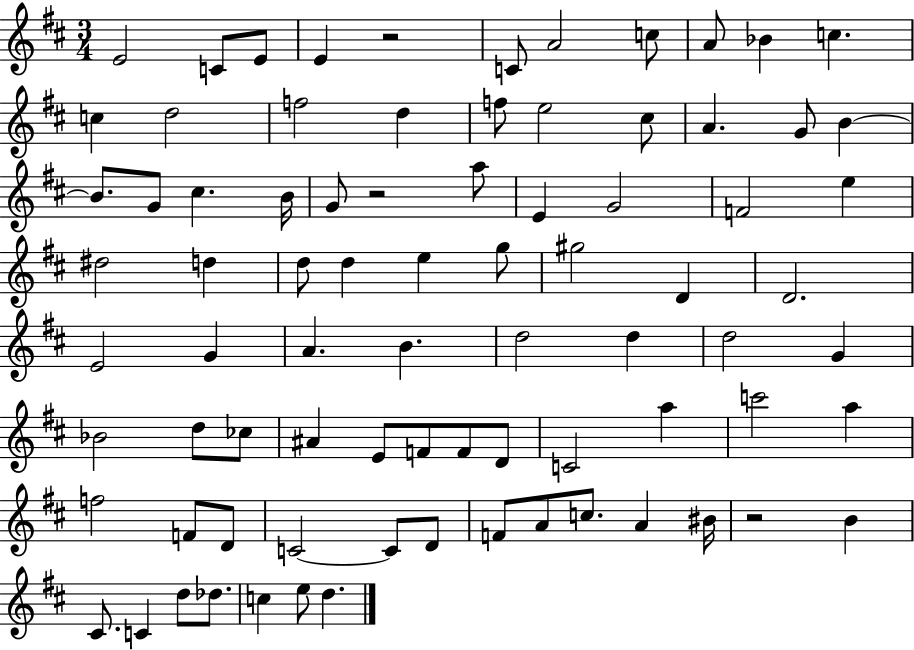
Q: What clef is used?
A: treble